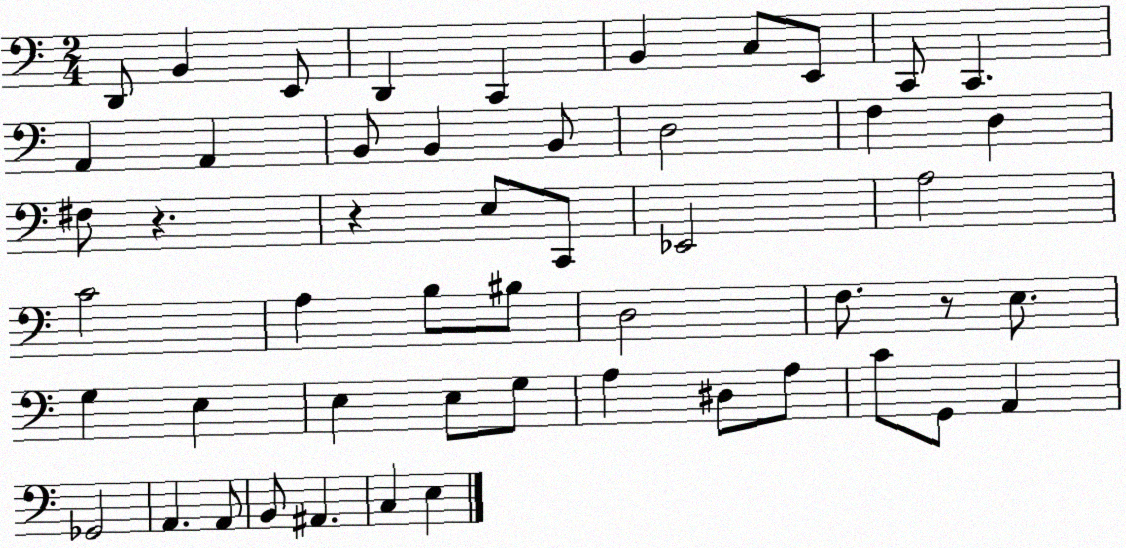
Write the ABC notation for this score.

X:1
T:
M:2/4
L:1/8
K:C clef=bass
D,, B,,2 E,, | D,,2 C,,2 | B,,2 C, E,, | C,, C,,3 |
A,,2 A,,2 | B,, B,,2 B,, | D,4 | F,2 D,2 |
^F, z3 | z2 E, C,, | _E,,4 | A,4 |
C4 | A,2 B, ^B, | D,4 | F,3/2 z E,3/2 |
G,2 E,2 | E,2 E, G, | A,2 ^D, A, | C G,, A,,2 |
_G,,4 | A,,3 A,, | B,, ^A,,3 | C,2 E,2 |]